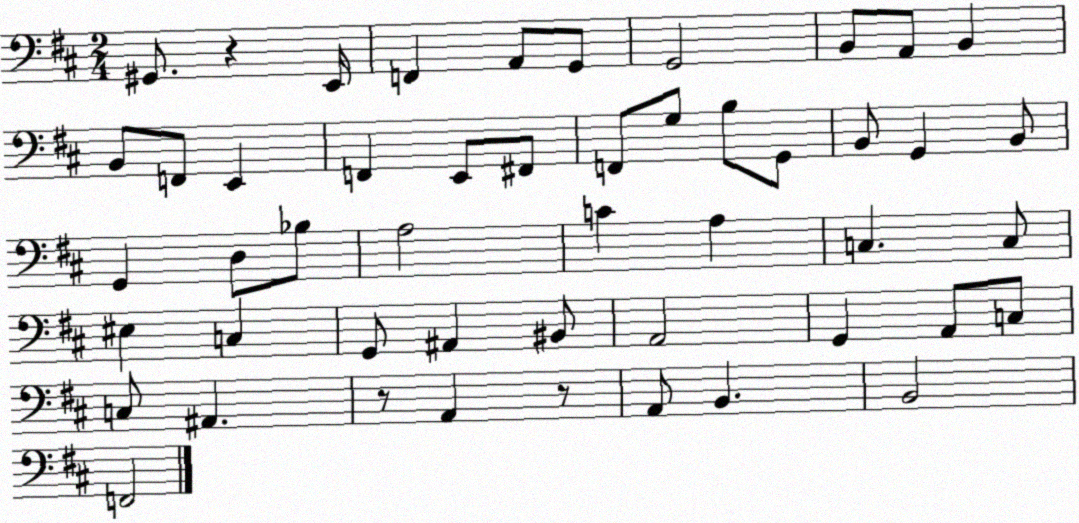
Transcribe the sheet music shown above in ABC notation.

X:1
T:
M:2/4
L:1/8
K:D clef=bass
^G,,3/2 z2 E,,/2 | =F,,2 A,, G,, | G,,4 | B,, A,, B,,2 |
B,, =F,, E,,2 | =F,,2 E,, ^F,, | =F,, G, B, G,, | B,, G,,2 B,, |
G,,2 D, _B, | A,4 | =C2 A,2 | =C,3 =C, |
^E,2 =C,2 | G,, ^A,,2 ^B,, | A,,4 | G,,2 A,, =C, |
=C, ^A,,3 | z A,,2 z | A,, B,,3 | B,,4 |
=F,,4 |]